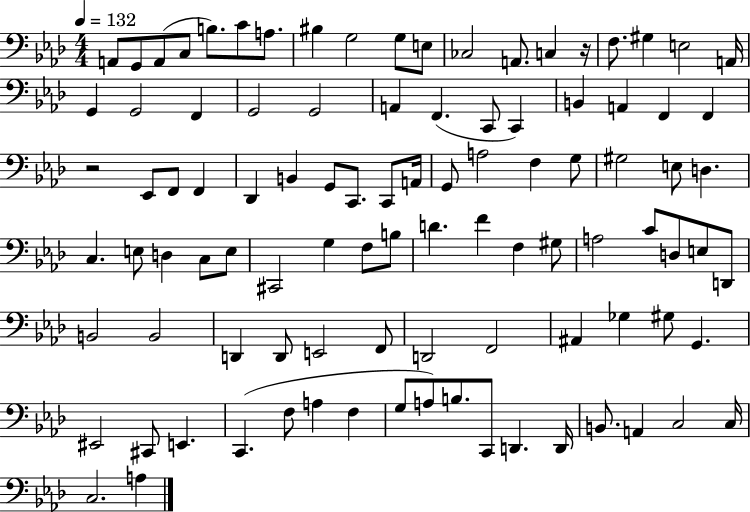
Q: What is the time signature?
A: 4/4